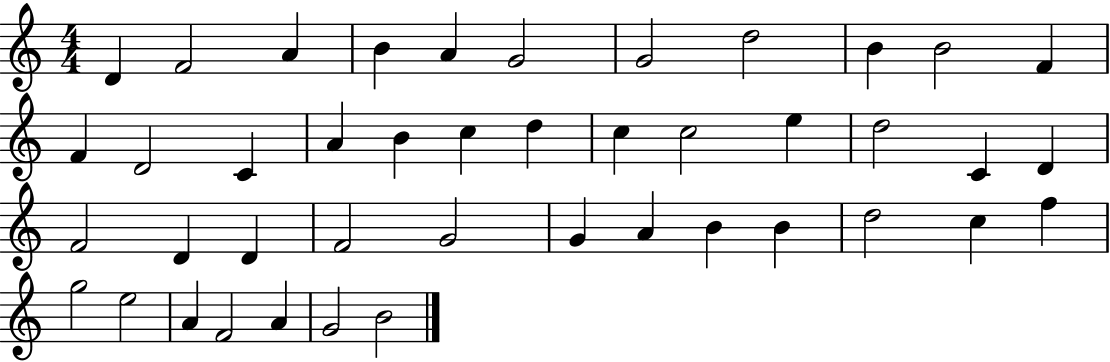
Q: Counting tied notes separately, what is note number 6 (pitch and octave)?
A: G4